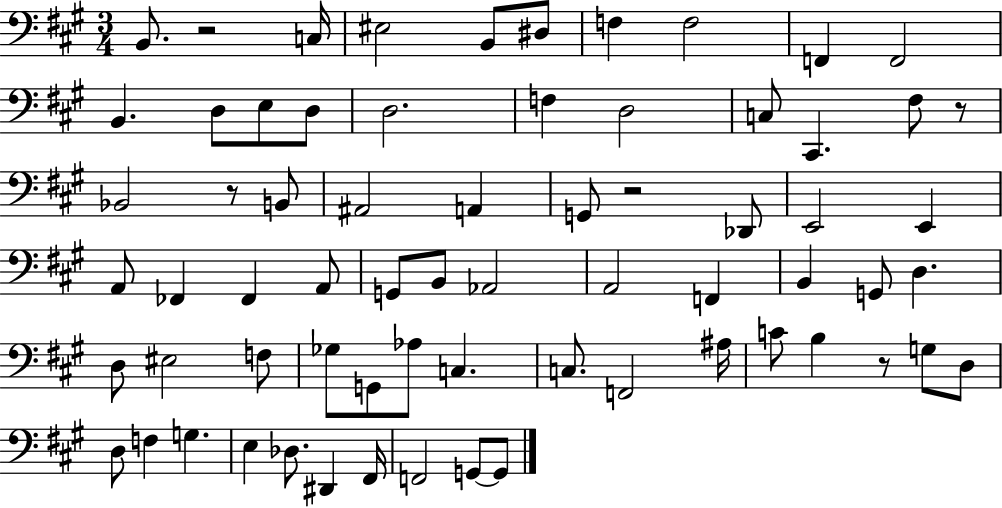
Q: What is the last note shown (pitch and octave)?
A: G2